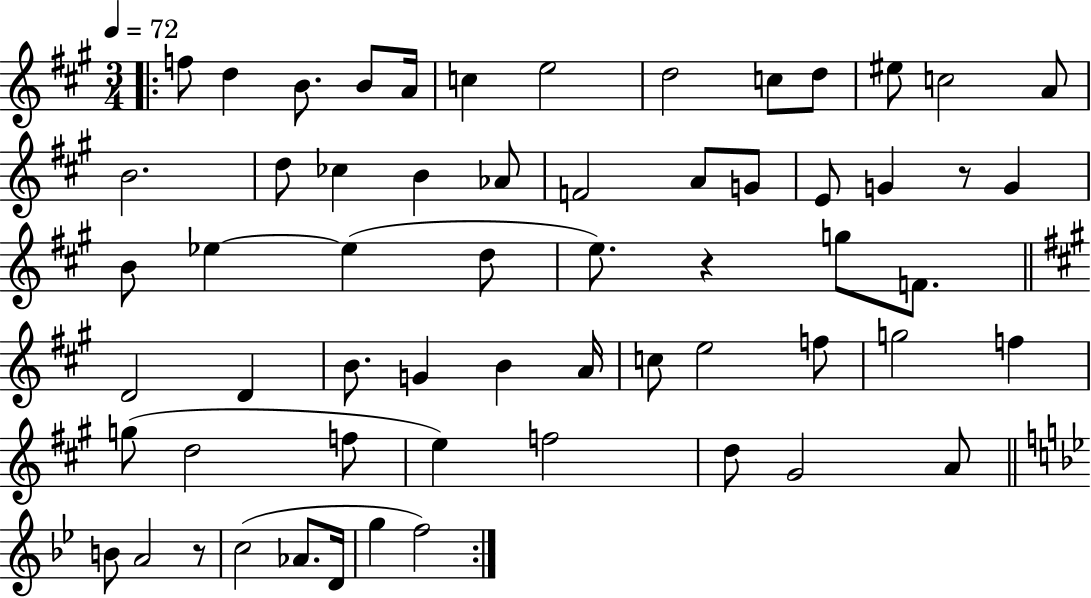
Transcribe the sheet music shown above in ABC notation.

X:1
T:
M:3/4
L:1/8
Q:1/4=72
K:A
|: =f d2 B3/2 B A/2 | =c2 e4 | d4 =c d | ^e =c4 A |
B6 | d _c2 B2 _A | =F4 A =G | E =G2 z =G2 |
B _e2- (_e2 d | e3/2) z2 =g =F3/2 ||
K:A
D4 D2 | B3/2 =G2 B2 A/2 | =c e4 =f | =g4 =f2 |
(=g d4 =f | e2) =f4 | d G4 A ||
K:Gm
=B A4 z | (c4 _A3/2 D/2 | g2 f4) :|